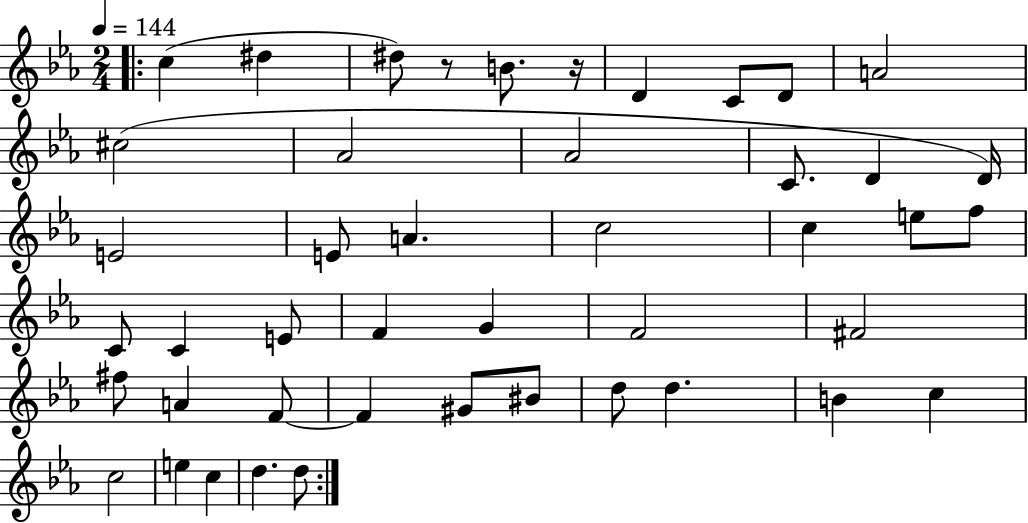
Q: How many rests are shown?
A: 2